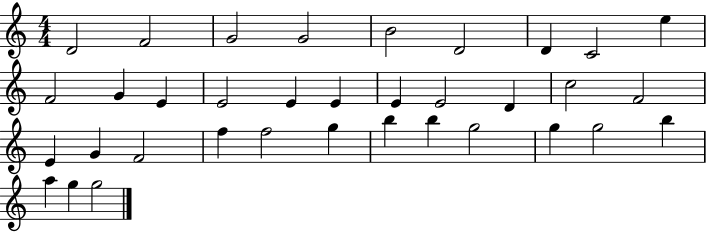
D4/h F4/h G4/h G4/h B4/h D4/h D4/q C4/h E5/q F4/h G4/q E4/q E4/h E4/q E4/q E4/q E4/h D4/q C5/h F4/h E4/q G4/q F4/h F5/q F5/h G5/q B5/q B5/q G5/h G5/q G5/h B5/q A5/q G5/q G5/h